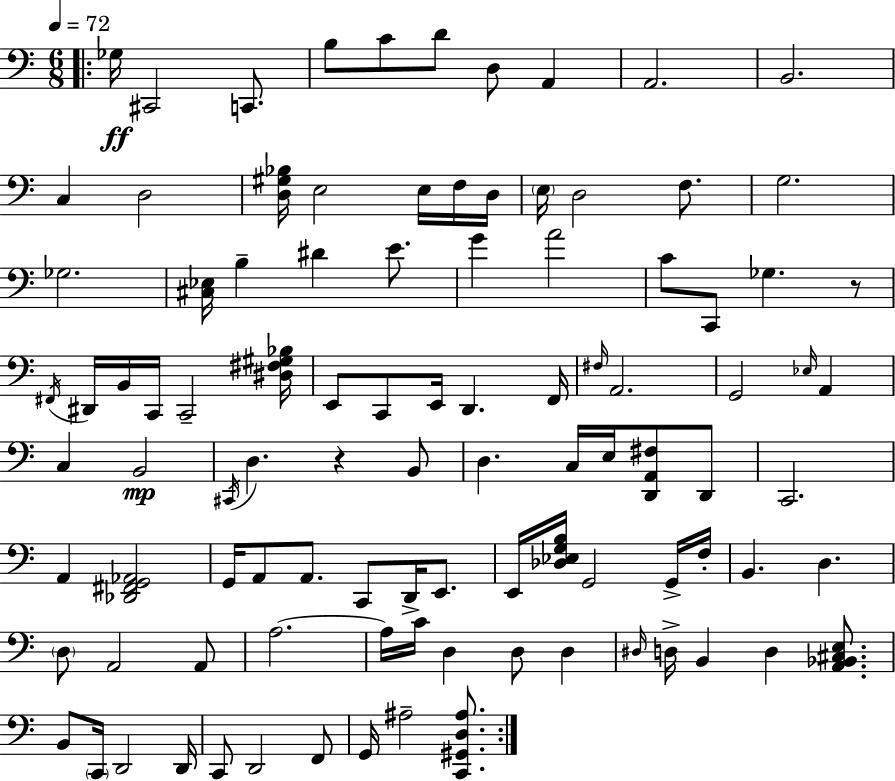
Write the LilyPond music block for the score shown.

{
  \clef bass
  \numericTimeSignature
  \time 6/8
  \key a \minor
  \tempo 4 = 72
  \repeat volta 2 { \bar ".|:" ges16\ff cis,2 c,8. | b8 c'8 d'8 d8 a,4 | a,2. | b,2. | \break c4 d2 | <d gis bes>16 e2 e16 f16 d16 | \parenthesize e16 d2 f8. | g2. | \break ges2. | <cis ees>16 b4-- dis'4 e'8. | g'4 a'2 | c'8 c,8 ges4. r8 | \break \acciaccatura { fis,16 } dis,16 b,16 c,16 c,2-- <dis fis gis bes>16 | e,8 c,8 e,16 d,4. f,16 | \grace { fis16 } a,2. | g,2 \grace { ees16 } a,4 | \break c4 b,2\mp | \acciaccatura { cis,16 } d4. r4 b,8 | d4. c16 e16 <d, a, fis>8 d,8 | c,2. | \break a,4 <des, fis, g, aes,>2 | g,16 a,8 a,8. c,8 d,16-> e,8. | e,16 <des ees g b>16 g,2 g,16-> f16-. | b,4. d4. | \break \parenthesize d8 a,2 a,8 | a2.~ | a16 c'16 d4 d8 d4 | \grace { dis16 } d16-> b,4 d4 <a, bes, cis e>8. | \break b,8 \parenthesize c,16 d,2 d,16 | c,8 d,2 f,8 | g,16 ais2-- <c, gis, d ais>8. | }
}